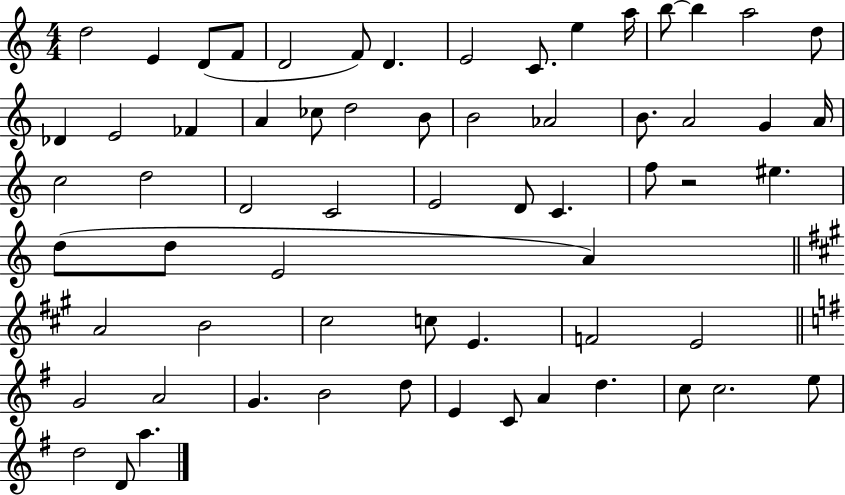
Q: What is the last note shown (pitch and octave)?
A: A5